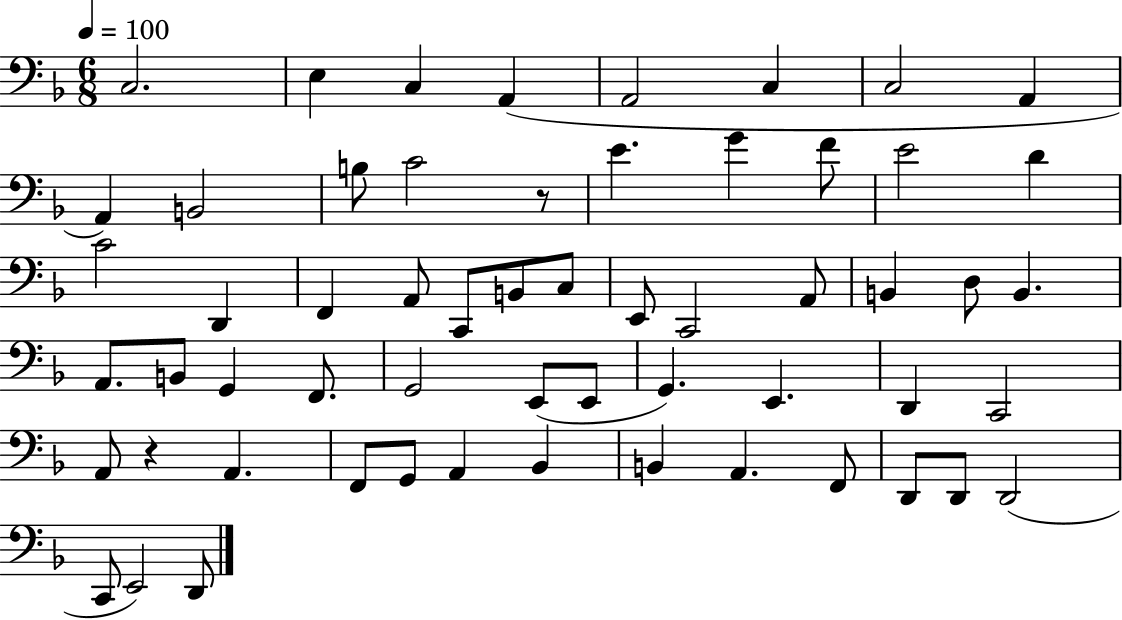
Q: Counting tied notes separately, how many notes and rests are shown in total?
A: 58